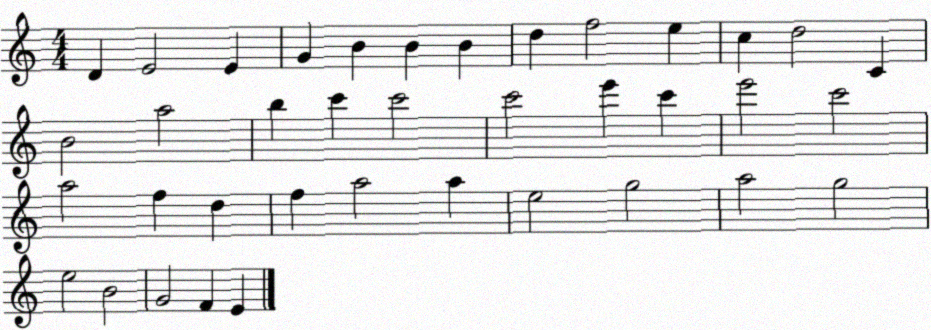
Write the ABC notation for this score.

X:1
T:
M:4/4
L:1/8
K:C
D2 E4 E2 | G2 B2 B2 B2 | d2 f4 e2 | c2 d4 C2 |
B4 a4 | b2 c'2 c'4 | c'4 e'2 c'2 | e'4 c'4 |
a4 f2 d2 | f2 a4 a2 | e4 g4 | a4 g4 |
e4 B4 | G4 F2 E2 |]